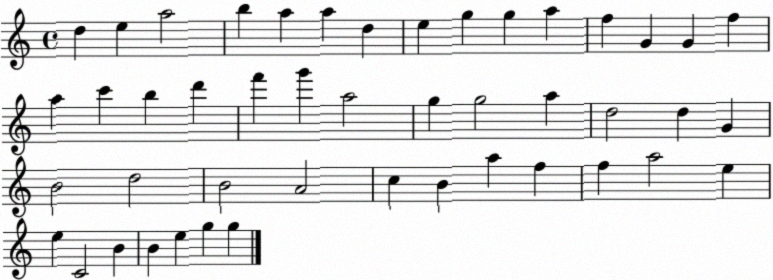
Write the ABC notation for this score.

X:1
T:
M:C
L:1/8
K:C
d2 e2 a4 | b2 a2 a2 d2 | e2 g2 g2 a2 | f2 G2 G2 f2 |
a2 c'2 b2 d'2 | f'2 g'2 a4 | g2 g4 a2 | d4 d2 G2 |
B4 d4 | B4 A4 | c2 B2 a2 f2 | f2 a4 e2 |
e2 C4 B2 | B2 e2 g2 g2 |]